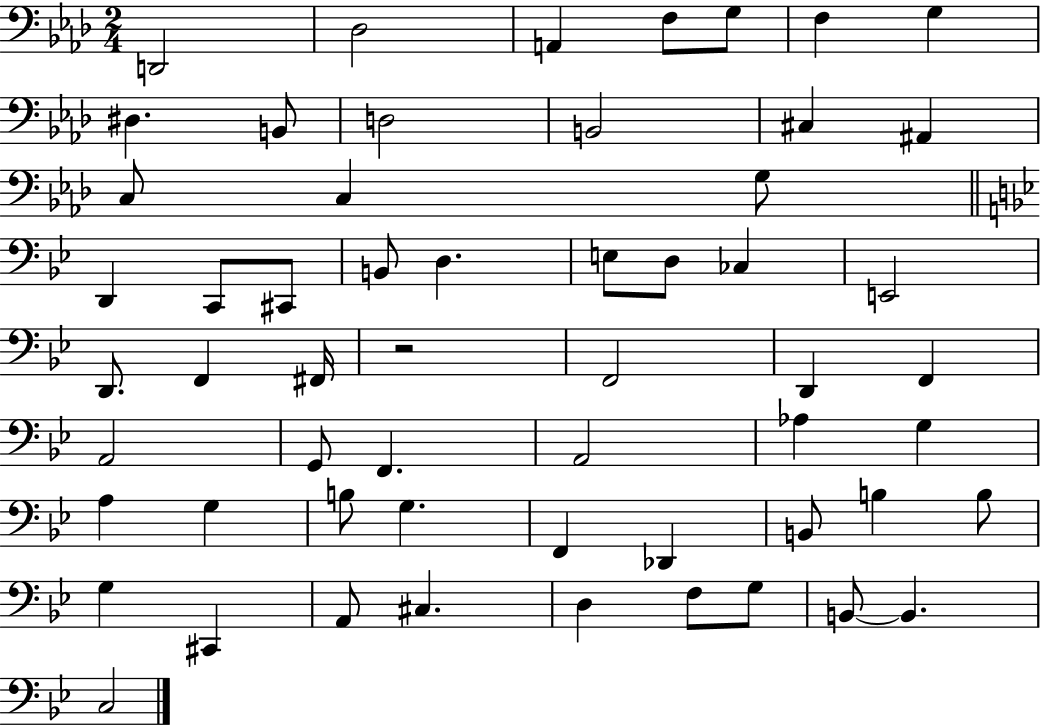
{
  \clef bass
  \numericTimeSignature
  \time 2/4
  \key aes \major
  d,2 | des2 | a,4 f8 g8 | f4 g4 | \break dis4. b,8 | d2 | b,2 | cis4 ais,4 | \break c8 c4 g8 | \bar "||" \break \key g \minor d,4 c,8 cis,8 | b,8 d4. | e8 d8 ces4 | e,2 | \break d,8. f,4 fis,16 | r2 | f,2 | d,4 f,4 | \break a,2 | g,8 f,4. | a,2 | aes4 g4 | \break a4 g4 | b8 g4. | f,4 des,4 | b,8 b4 b8 | \break g4 cis,4 | a,8 cis4. | d4 f8 g8 | b,8~ b,4. | \break c2 | \bar "|."
}